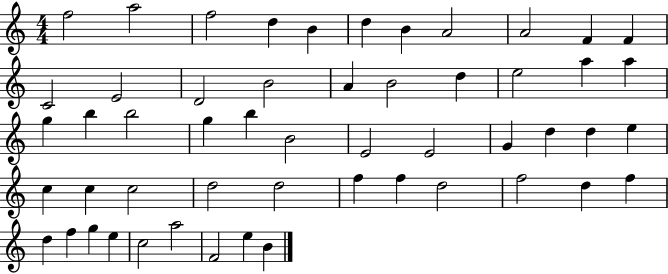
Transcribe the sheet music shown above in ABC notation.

X:1
T:
M:4/4
L:1/8
K:C
f4 a4 | f4 d2 B2 | d2 B2 A4 | A4 F2 F2 |
C4 E4 | D4 B4 | A2 B4 d2 | e4 a2 a2 |
g2 b2 b4 | g2 b2 B4 | E4 E4 | G2 d2 d2 e2 |
c2 c2 c4 | d4 d4 | f2 f2 d4 | f4 d2 f2 |
d2 f2 g2 e2 | c4 a4 | F4 e2 B2 |]